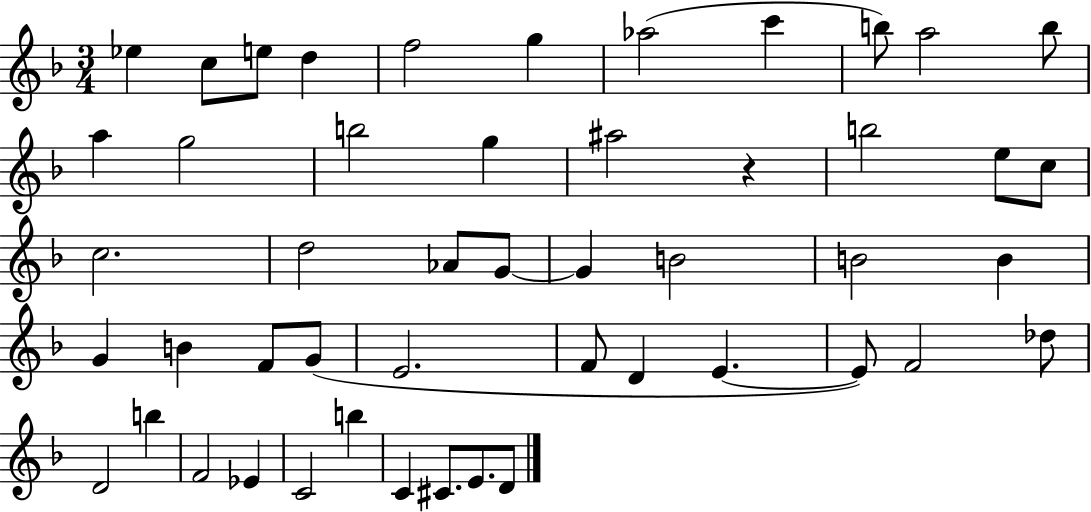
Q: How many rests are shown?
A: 1